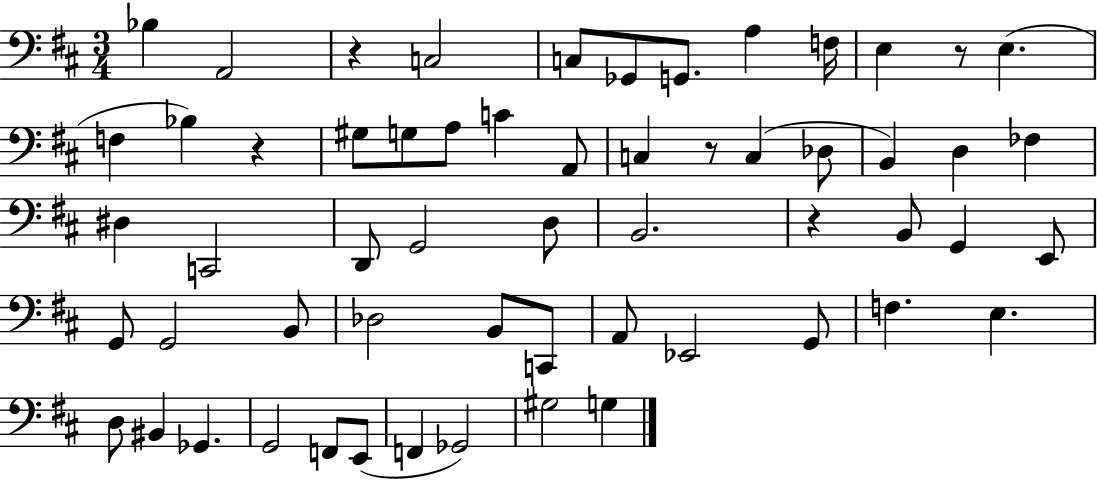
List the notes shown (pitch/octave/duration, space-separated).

Bb3/q A2/h R/q C3/h C3/e Gb2/e G2/e. A3/q F3/s E3/q R/e E3/q. F3/q Bb3/q R/q G#3/e G3/e A3/e C4/q A2/e C3/q R/e C3/q Db3/e B2/q D3/q Fb3/q D#3/q C2/h D2/e G2/h D3/e B2/h. R/q B2/e G2/q E2/e G2/e G2/h B2/e Db3/h B2/e C2/e A2/e Eb2/h G2/e F3/q. E3/q. D3/e B#2/q Gb2/q. G2/h F2/e E2/e F2/q Gb2/h G#3/h G3/q